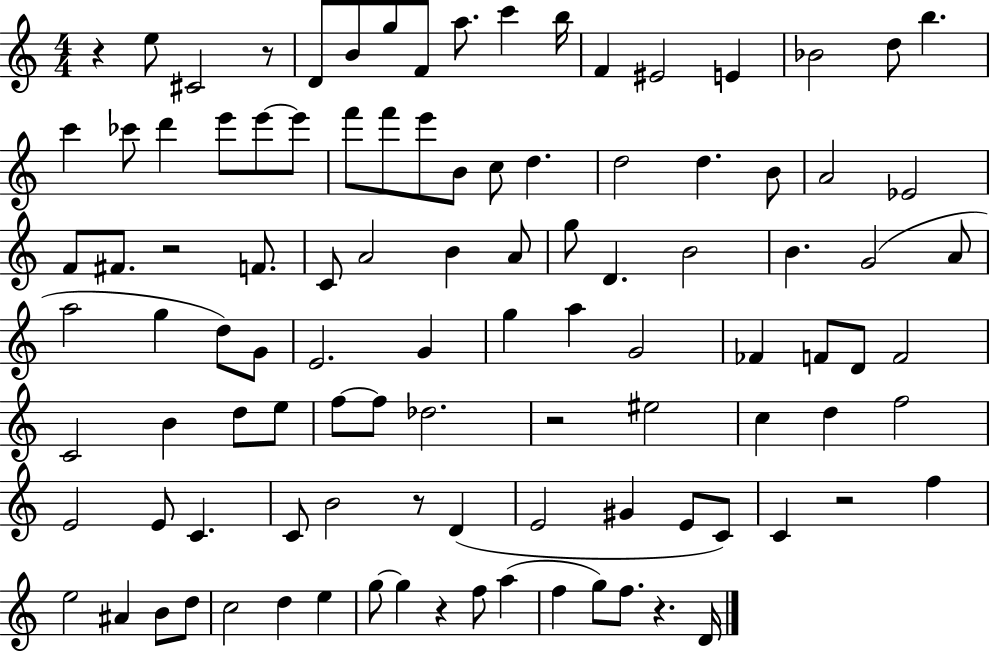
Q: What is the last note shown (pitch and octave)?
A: D4